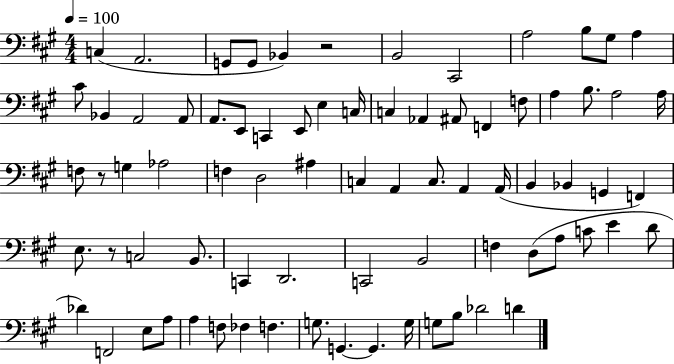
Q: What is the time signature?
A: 4/4